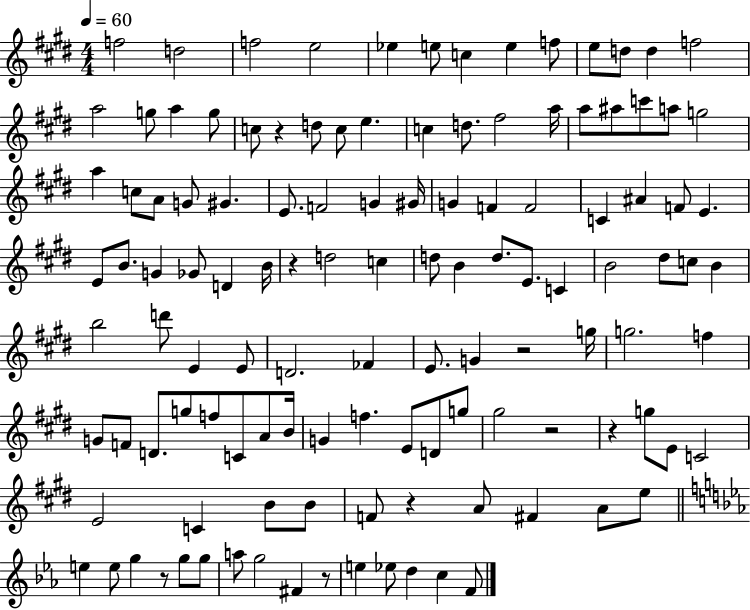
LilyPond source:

{
  \clef treble
  \numericTimeSignature
  \time 4/4
  \key e \major
  \tempo 4 = 60
  f''2 d''2 | f''2 e''2 | ees''4 e''8 c''4 e''4 f''8 | e''8 d''8 d''4 f''2 | \break a''2 g''8 a''4 g''8 | c''8 r4 d''8 c''8 e''4. | c''4 d''8. fis''2 a''16 | a''8 ais''8 c'''8 a''8 g''2 | \break a''4 c''8 a'8 g'8 gis'4. | e'8. f'2 g'4 gis'16 | g'4 f'4 f'2 | c'4 ais'4 f'8 e'4. | \break e'8 b'8. g'4 ges'8 d'4 b'16 | r4 d''2 c''4 | d''8 b'4 d''8. e'8. c'4 | b'2 dis''8 c''8 b'4 | \break b''2 d'''8 e'4 e'8 | d'2. fes'4 | e'8. g'4 r2 g''16 | g''2. f''4 | \break g'8 f'8 d'8. g''8 f''8 c'8 a'8 b'16 | g'4 f''4. e'8 d'8 g''8 | gis''2 r2 | r4 g''8 e'8 c'2 | \break e'2 c'4 b'8 b'8 | f'8 r4 a'8 fis'4 a'8 e''8 | \bar "||" \break \key ees \major e''4 e''8 g''4 r8 g''8 g''8 | a''8 g''2 fis'4 r8 | e''4 ees''8 d''4 c''4 f'8 | \bar "|."
}